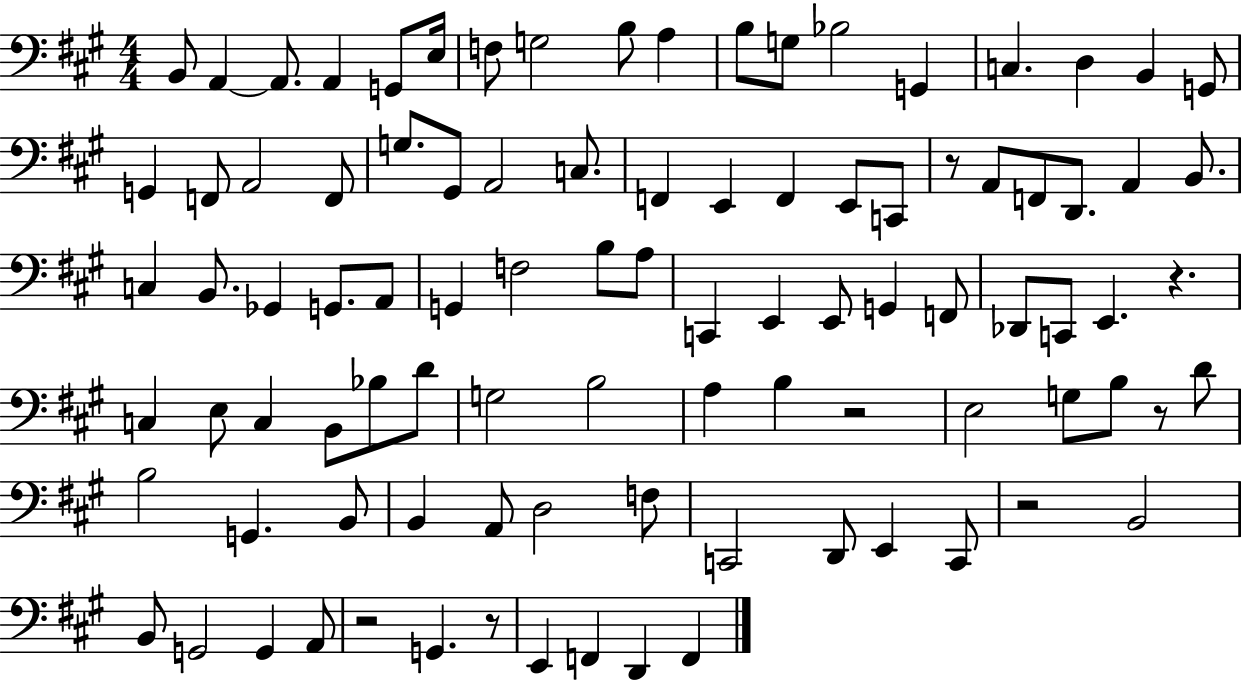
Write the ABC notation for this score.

X:1
T:
M:4/4
L:1/8
K:A clef=bass
B,, A,,2- A,,3/2 A,,2 =G,, E,/2 | =F, =G,4 B, A,2 | B, =G, _B,4 =G,,2 | =C,3 D,2 B,,2 =G,, |
=G,,2 =F,, A,,4 =F,, | =G,3/2 ^G,, A,,4 =C,3/2 | =F,,2 E,,2 =F,,2 E,, =C,, | z A,, =F,, D,,3/2 A,,2 B,,3/2 |
=C,2 B,,3/2 _G,,2 =G,,3/2 A,, | =G,,2 =F,4 B, A, | =C,,2 E,,2 E,, =G,,2 =F,, | _D,, =C,, E,,3 z3 |
=C,2 E, =C,2 B,, _B, D | =G,4 B,4 | A,2 B,2 z4 | E,4 =G, B, z D |
B,4 =G,,3 B,, | B,,2 A,, D,4 =F, | =C,,4 D,, E,,2 =C,, | z4 B,,4 |
B,, =G,,4 =G,,2 A,, | z4 =G,,3 z | E,,2 =F,,2 D,,2 =F,,2 |]